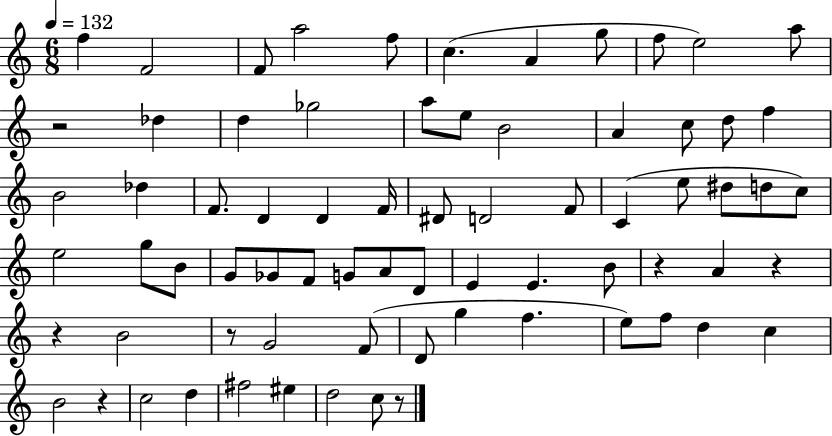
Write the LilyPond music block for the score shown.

{
  \clef treble
  \numericTimeSignature
  \time 6/8
  \key c \major
  \tempo 4 = 132
  f''4 f'2 | f'8 a''2 f''8 | c''4.( a'4 g''8 | f''8 e''2) a''8 | \break r2 des''4 | d''4 ges''2 | a''8 e''8 b'2 | a'4 c''8 d''8 f''4 | \break b'2 des''4 | f'8. d'4 d'4 f'16 | dis'8 d'2 f'8 | c'4( e''8 dis''8 d''8 c''8) | \break e''2 g''8 b'8 | g'8 ges'8 f'8 g'8 a'8 d'8 | e'4 e'4. b'8 | r4 a'4 r4 | \break r4 b'2 | r8 g'2 f'8( | d'8 g''4 f''4. | e''8) f''8 d''4 c''4 | \break b'2 r4 | c''2 d''4 | fis''2 eis''4 | d''2 c''8 r8 | \break \bar "|."
}